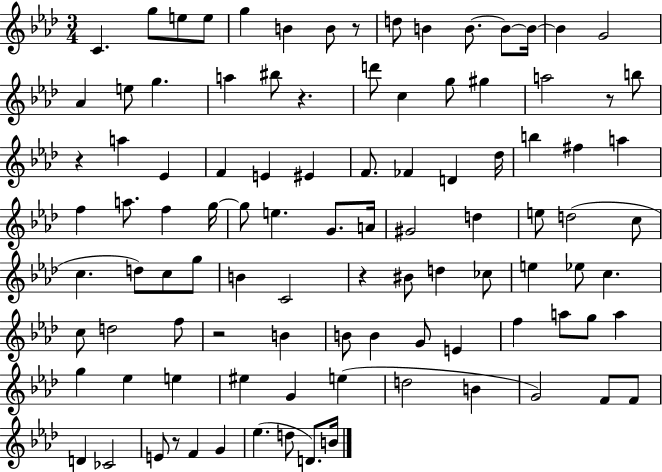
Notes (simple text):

C4/q. G5/e E5/e E5/e G5/q B4/q B4/e R/e D5/e B4/q B4/e. B4/e B4/s B4/q G4/h Ab4/q E5/e G5/q. A5/q B#5/e R/q. D6/e C5/q G5/e G#5/q A5/h R/e B5/e R/q A5/q Eb4/q F4/q E4/q E#4/q F4/e. Fb4/q D4/q Db5/s B5/q F#5/q A5/q F5/q A5/e. F5/q G5/s G5/e E5/q. G4/e. A4/s G#4/h D5/q E5/e D5/h C5/e C5/q. D5/e C5/e G5/e B4/q C4/h R/q B#4/e D5/q Cb5/e E5/q Eb5/e C5/q. C5/e D5/h F5/e R/h B4/q B4/e B4/q G4/e E4/q F5/q A5/e G5/e A5/q G5/q Eb5/q E5/q E#5/q G4/q E5/q D5/h B4/q G4/h F4/e F4/e D4/q Cb4/h E4/e R/e F4/q G4/q Eb5/q. D5/e D4/e. B4/s